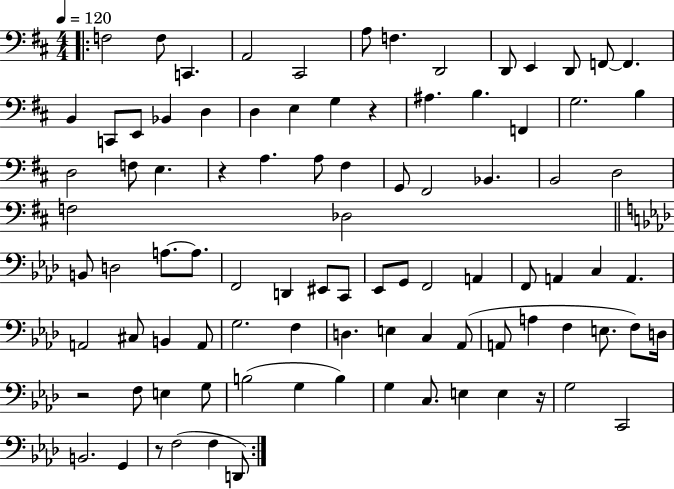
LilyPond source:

{
  \clef bass
  \numericTimeSignature
  \time 4/4
  \key d \major
  \tempo 4 = 120
  \repeat volta 2 { \bar ".|:" f2 f8 c,4. | a,2 cis,2 | a8 f4. d,2 | d,8 e,4 d,8 f,8~ f,4. | \break b,4 c,8 e,8 bes,4 d4 | d4 e4 g4 r4 | ais4. b4. f,4 | g2. b4 | \break d2 f8 e4. | r4 a4. a8 fis4 | g,8 fis,2 bes,4. | b,2 d2 | \break f2 des2 | \bar "||" \break \key aes \major b,8 d2 a8.~ a8. | f,2 d,4 eis,8 c,8 | ees,8 g,8 f,2 a,4 | f,8 a,4 c4 a,4. | \break a,2 cis8 b,4 a,8 | g2. f4 | d4. e4 c4 aes,8( | a,8 a4 f4 e8. f8) d16 | \break r2 f8 e4 g8 | b2( g4 b4) | g4 c8. e4 e4 r16 | g2 c,2 | \break b,2. g,4 | r8 f2( f4 d,8) | }
}